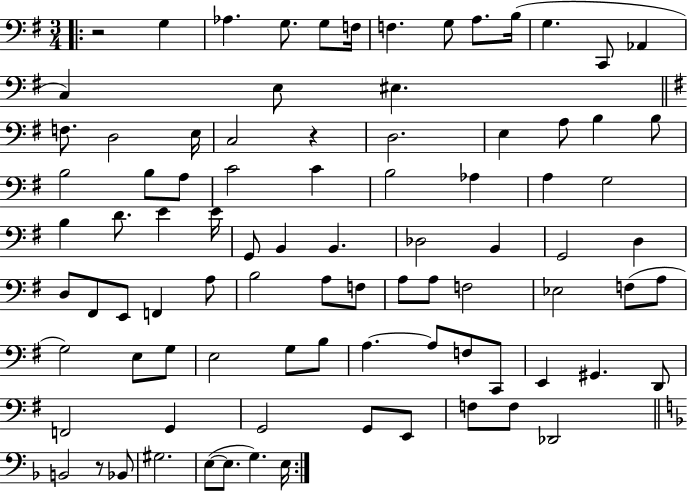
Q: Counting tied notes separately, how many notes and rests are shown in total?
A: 89